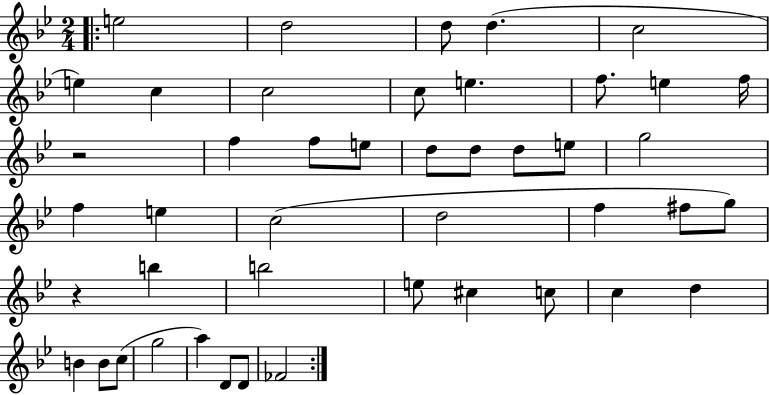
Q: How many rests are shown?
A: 2